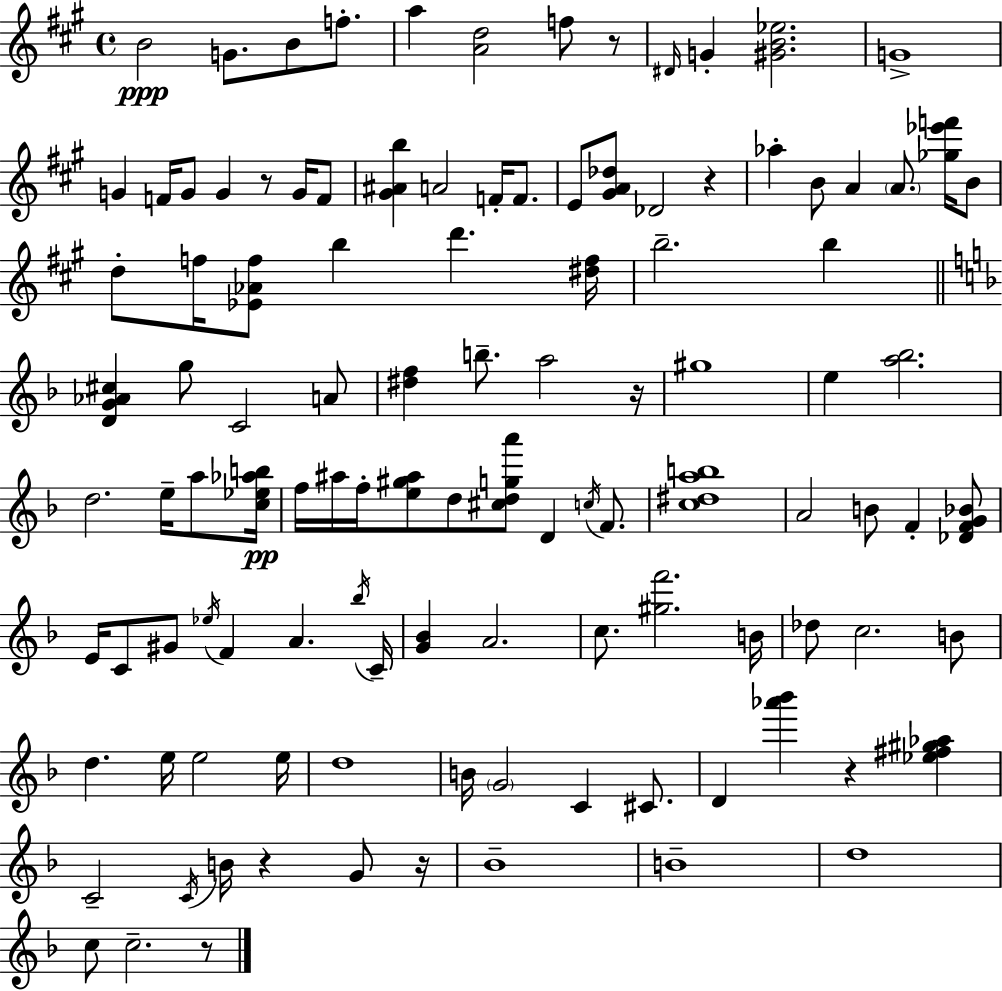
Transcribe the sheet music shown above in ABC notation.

X:1
T:
M:C
L:1/8
K:A
!ppp!B4 =G3/2 B .=f3/2 | a2 [Ad]4 =f z | {^D/2} .=G2 [^GB_e]6 | !accent!=G8 |
=G2 =F/2 =G =G2 z =G/2 =F | [G^Ab]2 =A4 .=F/2 =F3/2 | E [GA_d] _D4 z2 | ._a2 B =A2 =A3/2 [_g_e'=f']/2 B |
.d =f/2 [_E_A=f] b2 d'3 [^d=f]/2 | !tenuto!b6 b2 ||
K:Dm
[DG_A^c]2 g =C4 =A | [^df]2 !tenuto!=b3/2 a4 z/2 | ^g8 | e2 [ab]6 |
d6 !tenuto!e/2 a !pp![c_e_a=b]/2 | f/2 ^a/2 .f/2 [e^g^a] d [^cd=g=a'] D2 {/=c/2} F3/2 | [c^da=b]8 | A4 =B .F2 [_DFG_B] |
E/2 C ^G {/_e/2} F2 A3 {/b/2} !tenuto!C/2 | [GB]2 A6 | c3/2 [^gf']6 =B/2 | _d c6 =B |
d3 e/2 e4 e/2 | d8 | =B/2 G4 C2 ^C3/2 | D2 [_a'b']2 z2 [_e^f^g_a]2 |
!tenuto!C4 {/C/2} =B/2 z2 G z/2 | !tenuto!B8 | !tenuto!=B8 | d8 |
c !tenuto!c6 z |]